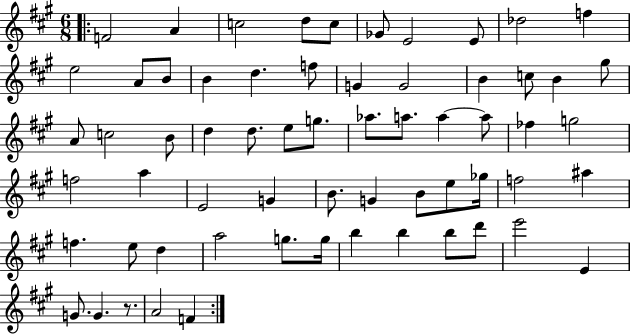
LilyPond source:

{
  \clef treble
  \numericTimeSignature
  \time 6/8
  \key a \major
  \repeat volta 2 { \bar ".|:" f'2 a'4 | c''2 d''8 c''8 | ges'8 e'2 e'8 | des''2 f''4 | \break e''2 a'8 b'8 | b'4 d''4. f''8 | g'4 g'2 | b'4 c''8 b'4 gis''8 | \break a'8 c''2 b'8 | d''4 d''8. e''8 g''8. | aes''8. a''8. a''4~ a''8 | fes''4 g''2 | \break f''2 a''4 | e'2 g'4 | b'8. g'4 b'8 e''8 ges''16 | f''2 ais''4 | \break f''4. e''8 d''4 | a''2 g''8. g''16 | b''4 b''4 b''8 d'''8 | e'''2 e'4 | \break g'8. g'4. r8. | a'2 f'4 | }
}